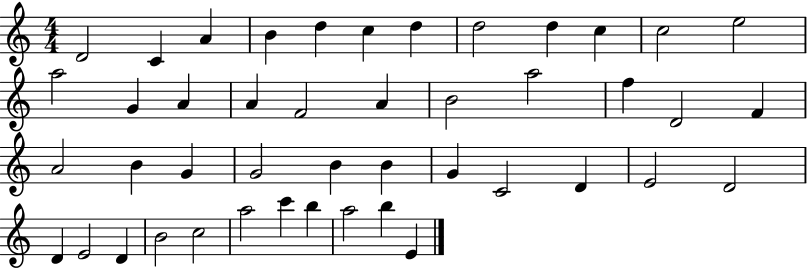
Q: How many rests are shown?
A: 0